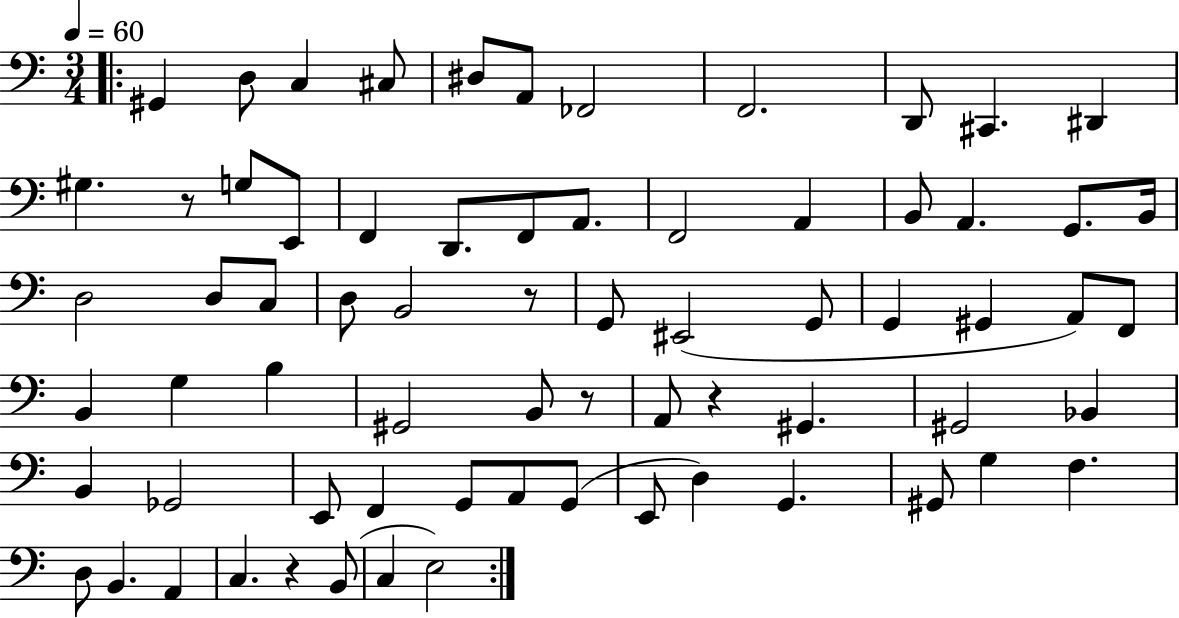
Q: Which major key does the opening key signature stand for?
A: C major